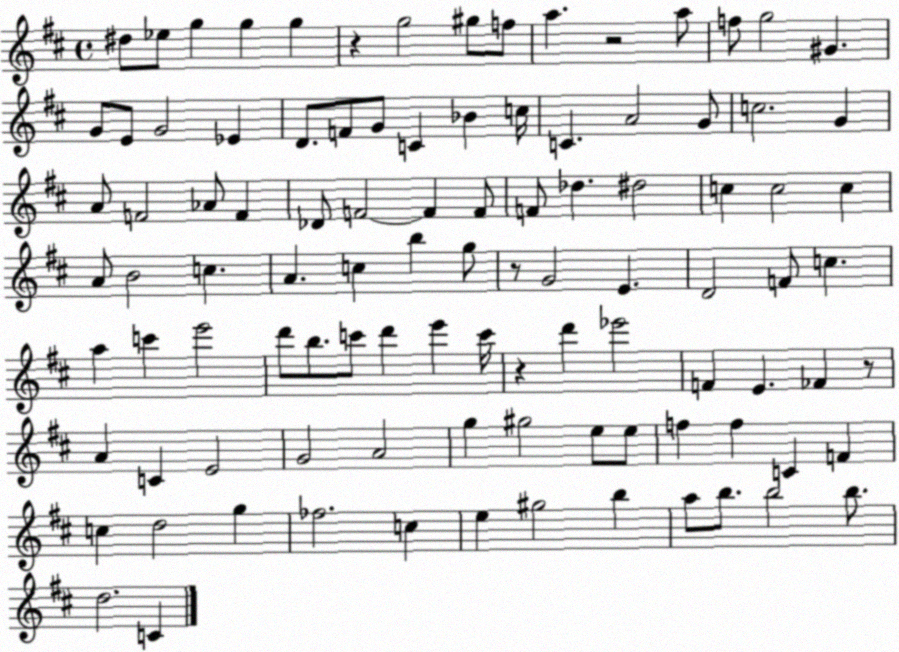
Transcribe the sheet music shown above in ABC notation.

X:1
T:
M:C
L:1/8
K:D
^d _e g2 g2 g2 | z2 g4 ^g =f | a3 z4 a | =f g4 ^G3 |
G E G4 _E2 | D3/2 =F G =C2 _B2 =c/2 | =C3 A4 G | =c6 G2 |
A =F4 _A =F2 | _D =F4- =F2 =F | =F _d3 ^d4 | =c2 =c4 =c2 |
A B4 =c3 | A3 =c2 b2 g | z G4 E3 | D4 =F =c3 |
a2 =c'2 e'4 | d' b3/2 =c' d'2 e'2 =c'/2 | z2 d'2 _e'4 | =F2 E3 _F2 z |
A2 =C2 E4 | G4 A4 | g2 ^g4 e e | =f2 =f2 =C2 =F2 |
=c2 d4 g2 | _f6 =c2 | e2 ^g4 b2 | a b3/2 b4 b3/2 |
d6 =C2 |]